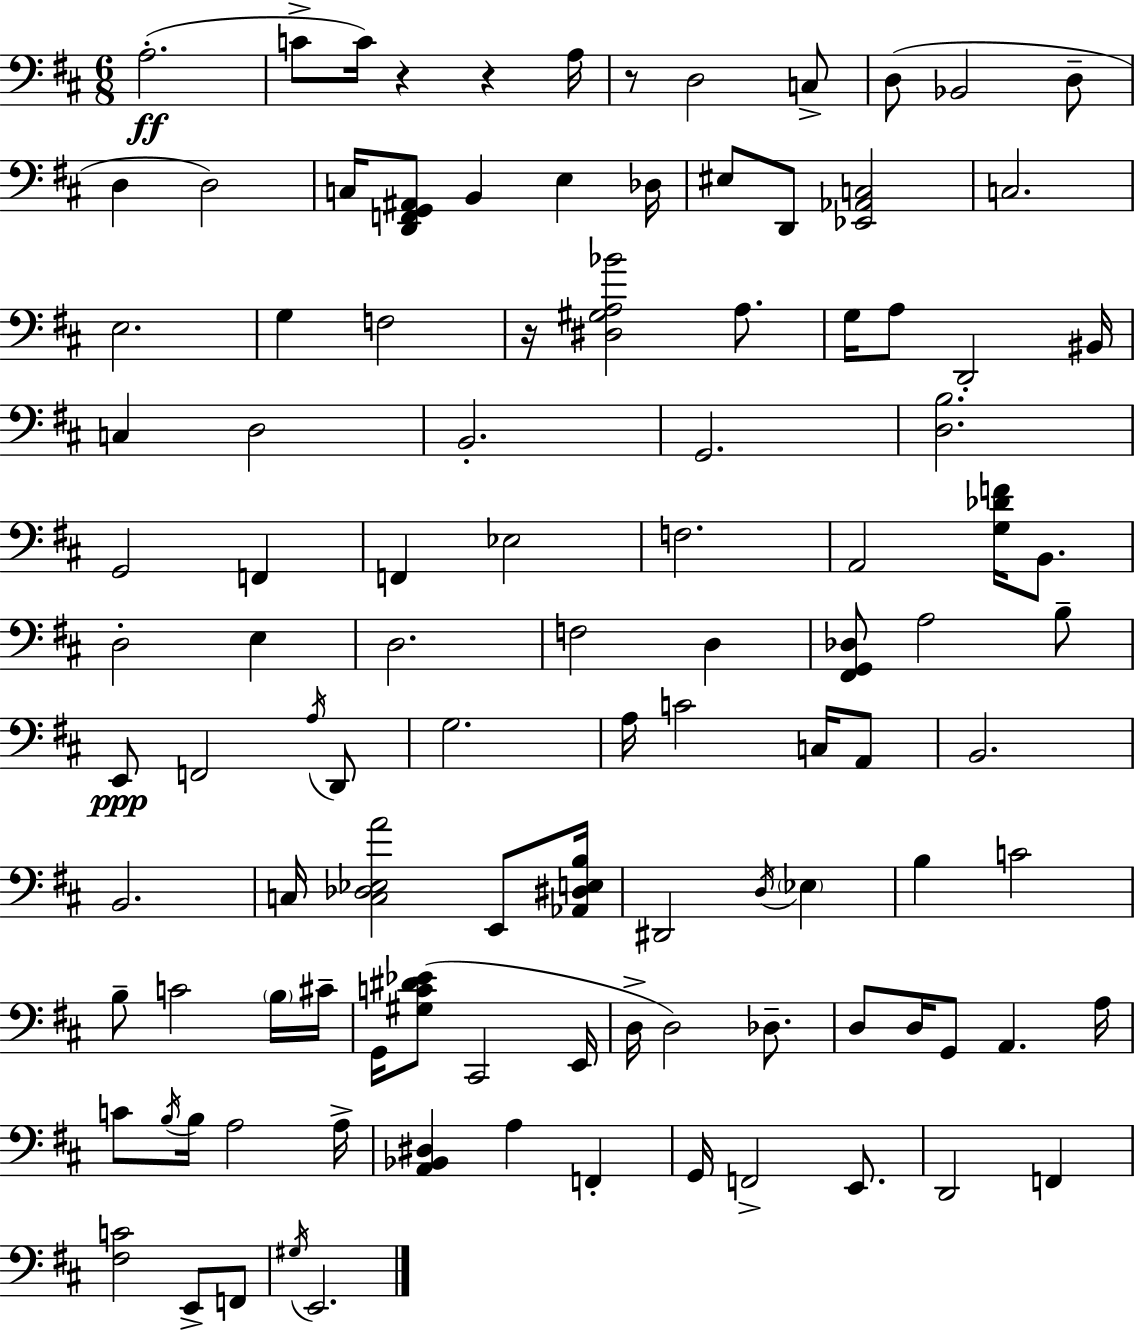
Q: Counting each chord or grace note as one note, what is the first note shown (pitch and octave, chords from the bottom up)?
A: A3